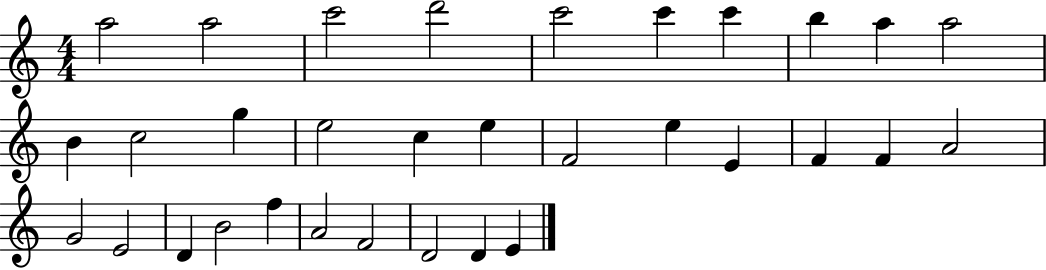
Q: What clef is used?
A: treble